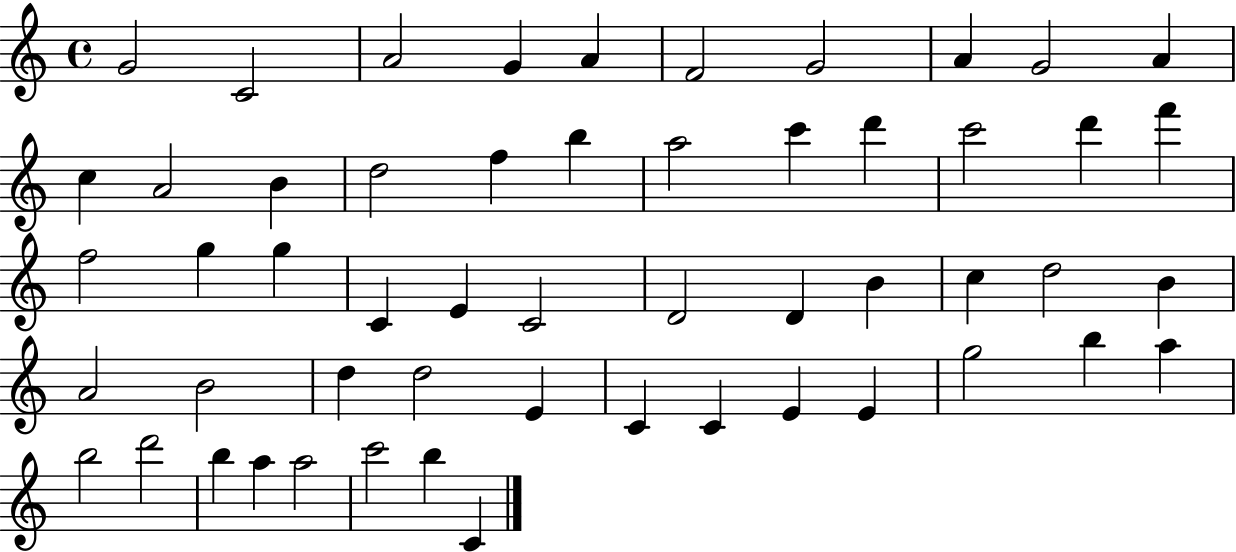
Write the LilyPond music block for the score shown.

{
  \clef treble
  \time 4/4
  \defaultTimeSignature
  \key c \major
  g'2 c'2 | a'2 g'4 a'4 | f'2 g'2 | a'4 g'2 a'4 | \break c''4 a'2 b'4 | d''2 f''4 b''4 | a''2 c'''4 d'''4 | c'''2 d'''4 f'''4 | \break f''2 g''4 g''4 | c'4 e'4 c'2 | d'2 d'4 b'4 | c''4 d''2 b'4 | \break a'2 b'2 | d''4 d''2 e'4 | c'4 c'4 e'4 e'4 | g''2 b''4 a''4 | \break b''2 d'''2 | b''4 a''4 a''2 | c'''2 b''4 c'4 | \bar "|."
}